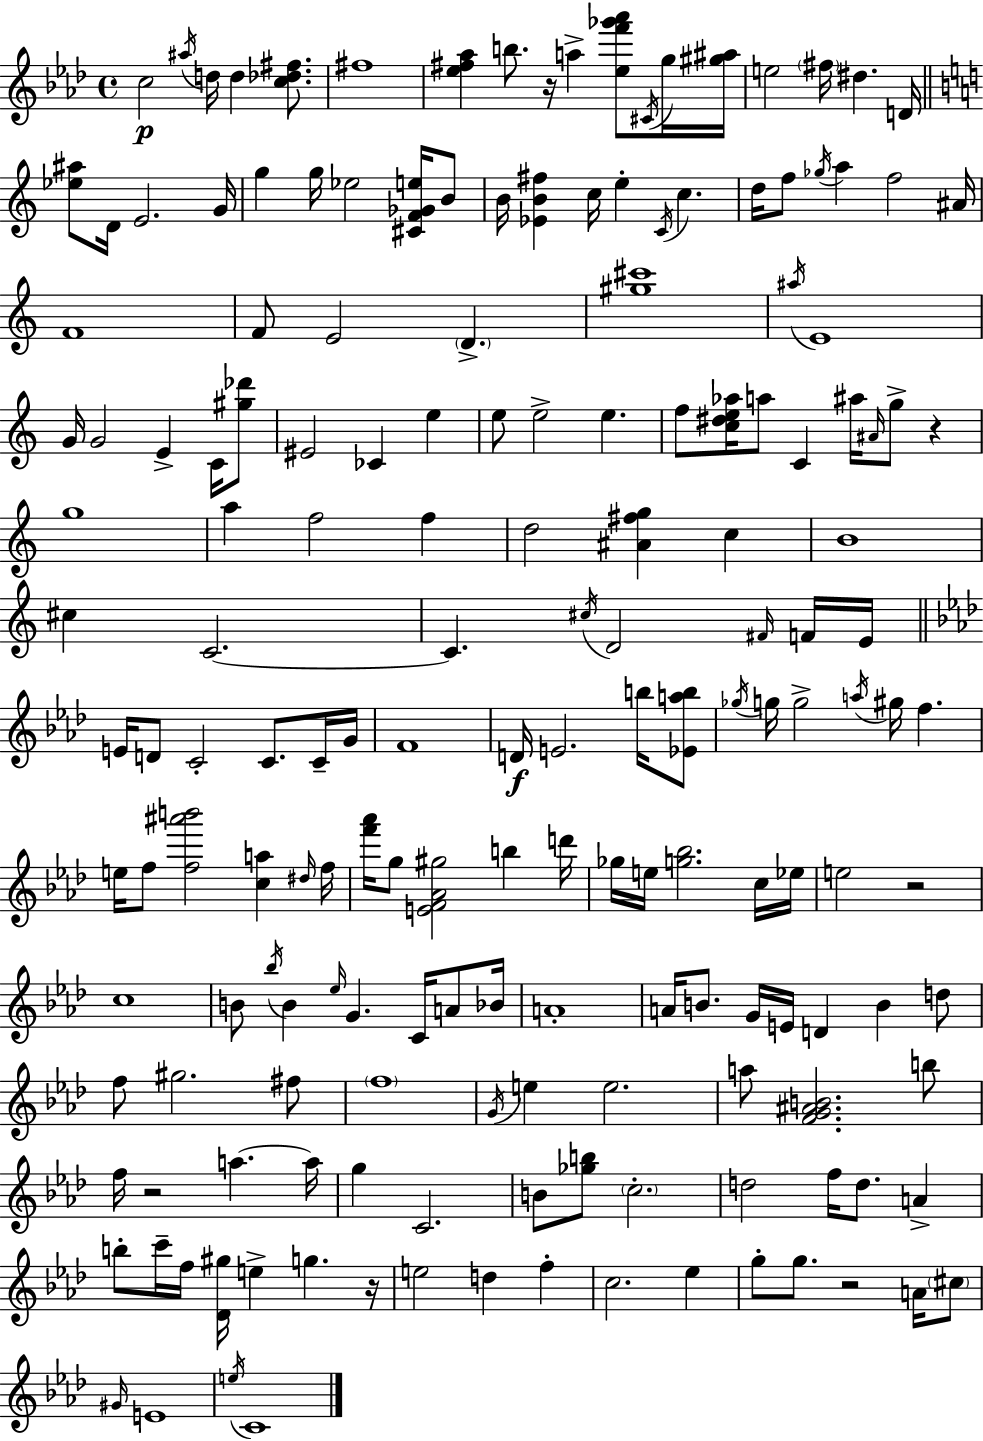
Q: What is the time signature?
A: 4/4